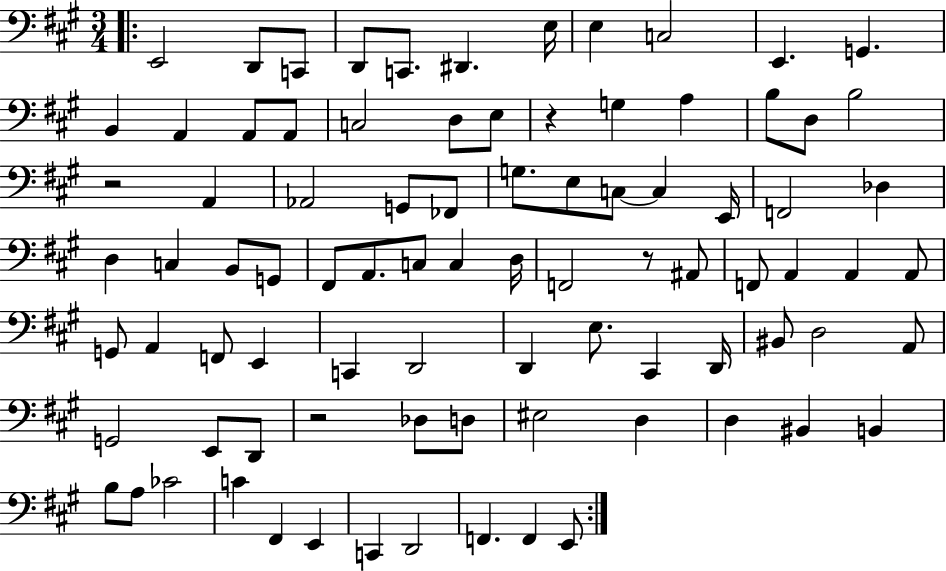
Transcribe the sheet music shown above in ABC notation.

X:1
T:
M:3/4
L:1/8
K:A clef=bass
|: E,,4 D,, =C,, | D,, =C,,3/2 ^D,,3 E,/2 | E,2 =C,4 | E,,3 =G,,3 |
B,,2 A,,2 A,, A,, | =C,4 D, E, | z2 =G,2 A,2 | B, D, B,4 |
z4 A,,2 | _A,,4 =G,, _F,, | =G,3/2 E, =C,- =C,2 E,,/2 | =F,,4 _D,2 |
D,2 =C,2 B,, =G,, | F,, A,,3/2 =C, =C,2 D,/2 | =F,,4 z ^A,, | =F,, A,,2 A,,2 A,, |
=G,, A,,2 =F,, E,,2 | =C,,2 D,,4 | D,,2 E,3/2 C,,2 D,,/2 | ^B,, D,4 A,, |
=G,,4 E,, D,, | z4 _D, =D, | ^E,4 D,2 | D,2 ^B,,2 =B,,2 |
B, A, _C4 | =C2 F,,2 E,,2 | =C,,2 D,,4 | =F,,3 =F,,2 E,, :|